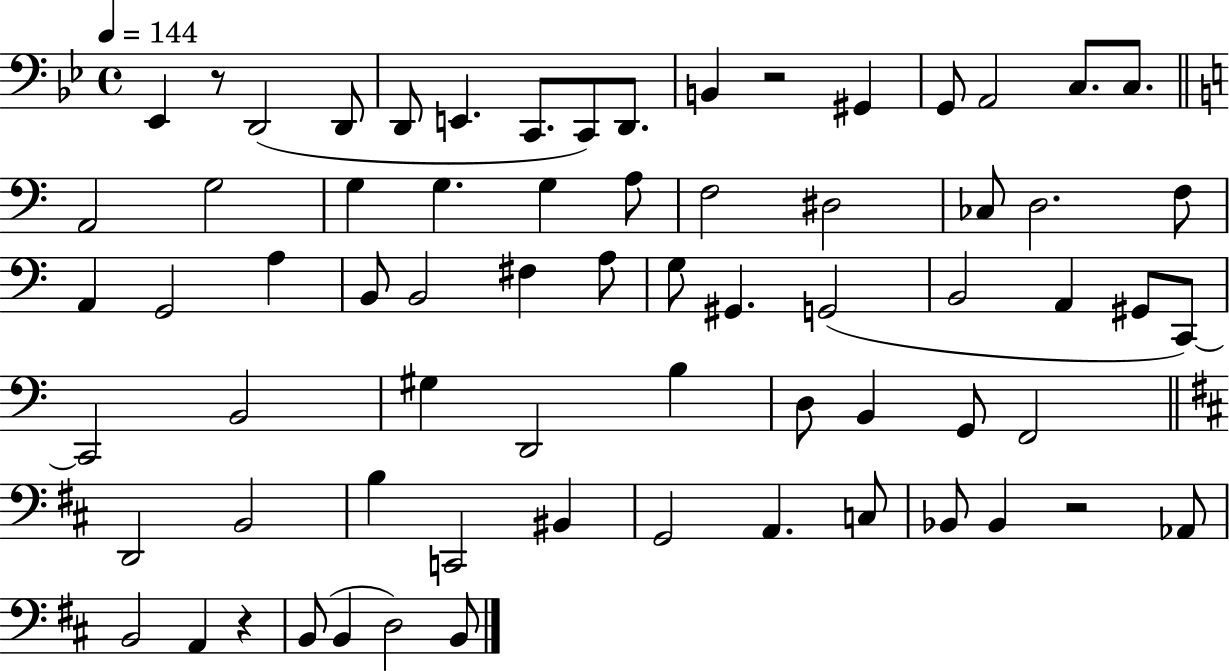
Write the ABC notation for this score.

X:1
T:
M:C
L:1/8
Q:1/4=144
K:Bb clef=bass
E,,2 z (D,,4 D,, | D,, =E,,3 C,,3/2 C,,) D,,3/2 | =B,,2 z4 ^G,,2 | G,, A,,4 C,3/2 C,3/2 ||
K:C clef=bass
A,,4 G,4 | G,2 G,3 G,2 A, | F,4 ^D,4 | _C, D,6 F, |
A,,2 G,,4 A,2 | B,, B,,4 ^F,2 A, | G, ^G,,3 (=G,,4 | B,,4 A,,2 ^G,, C,,-) |
C,,4 B,,4 | ^G,2 D,,4 B,2 | D, B,,2 G,, F,,4 ||
K:D clef=bass
D,,4 B,,4 | B,2 =C,,4 ^B,,2 | G,,4 A,,3 =C, | _B,, _B,,2 z4 _A,, |
B,,4 A,,2 z2 | (B,, B,,2 D,4) B,, |]